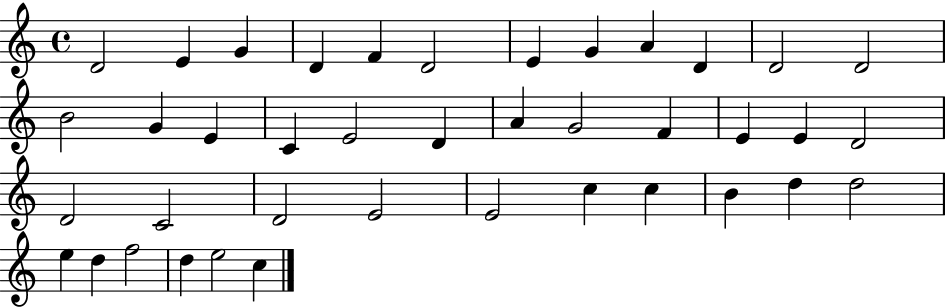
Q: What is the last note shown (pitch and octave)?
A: C5